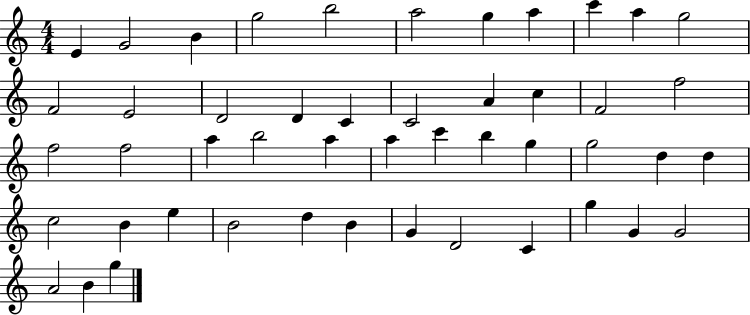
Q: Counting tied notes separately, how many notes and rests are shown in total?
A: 48